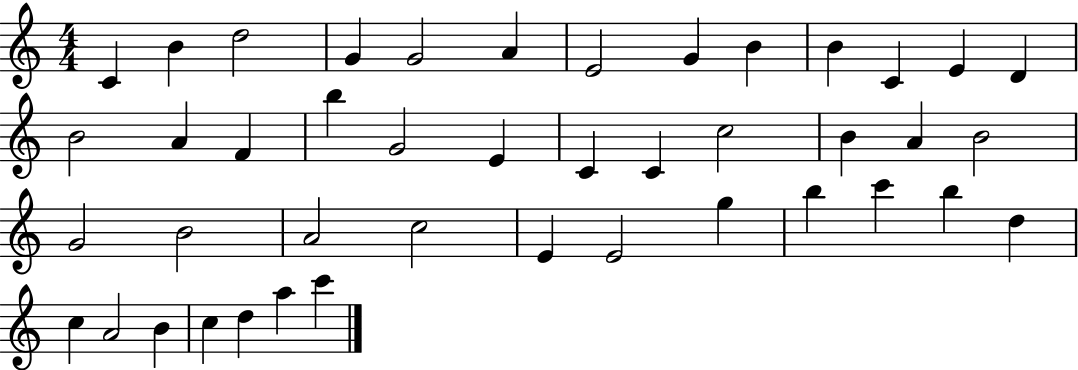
{
  \clef treble
  \numericTimeSignature
  \time 4/4
  \key c \major
  c'4 b'4 d''2 | g'4 g'2 a'4 | e'2 g'4 b'4 | b'4 c'4 e'4 d'4 | \break b'2 a'4 f'4 | b''4 g'2 e'4 | c'4 c'4 c''2 | b'4 a'4 b'2 | \break g'2 b'2 | a'2 c''2 | e'4 e'2 g''4 | b''4 c'''4 b''4 d''4 | \break c''4 a'2 b'4 | c''4 d''4 a''4 c'''4 | \bar "|."
}